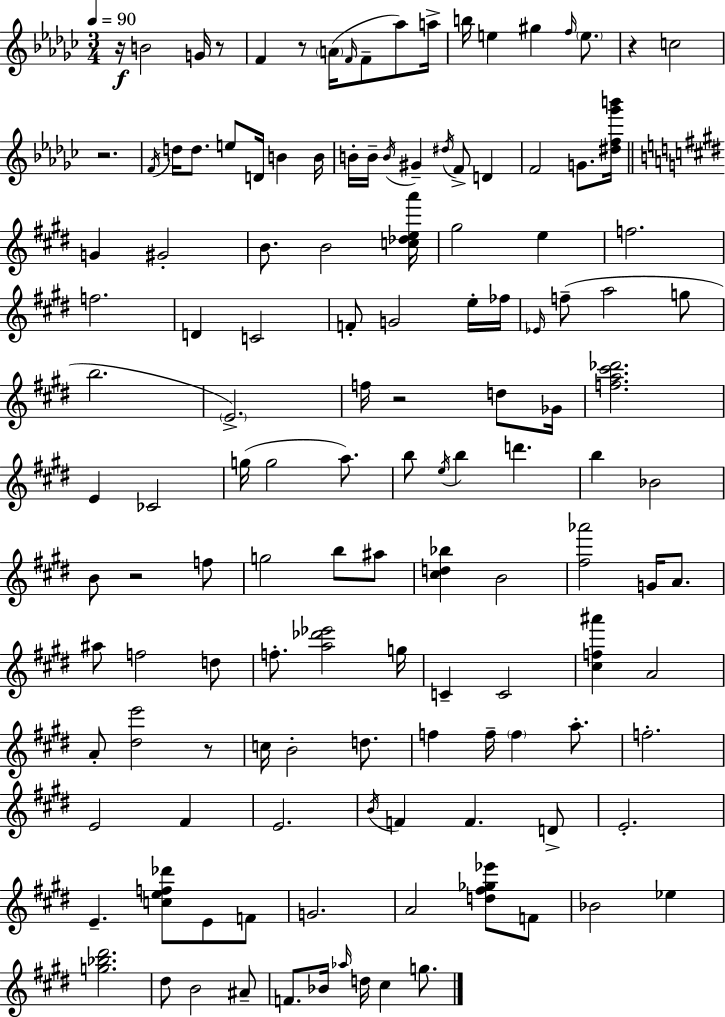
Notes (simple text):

R/s B4/h G4/s R/e F4/q R/e A4/s {F4/s} F4/e Ab5/e A5/s B5/s E5/q G#5/q {F5/s} E5/e. R/q C5/h R/h. {F4/s} D5/s D5/e. E5/e D4/s B4/q B4/s B4/s B4/s {B4/s} G#4/q {D#5/s} F4/e D4/q F4/h G4/e. [D#5,F5,Gb6,B6]/s G4/q G#4/h B4/e. B4/h [C5,Db5,E5,A6]/s G#5/h E5/q F5/h. F5/h. D4/q C4/h F4/e G4/h E5/s Fb5/s {Eb4/s} F5/e A5/h G5/e B5/h. E4/h. F5/s R/h D5/e Gb4/s [F5,A5,C#6,Db6]/h. E4/q Cb4/h G5/s G5/h A5/e. B5/e {E5/s} B5/q D6/q. B5/q Bb4/h B4/e R/h F5/e G5/h B5/e A#5/e [C#5,D5,Bb5]/q B4/h [F#5,Ab6]/h G4/s A4/e. A#5/e F5/h D5/e F5/e. [A5,Db6,Eb6]/h G5/s C4/q C4/h [C#5,F5,A#6]/q A4/h A4/e [D#5,E6]/h R/e C5/s B4/h D5/e. F5/q F5/s F5/q A5/e. F5/h. E4/h F#4/q E4/h. {B4/s} F4/q F4/q. D4/e E4/h. E4/q. [C5,E5,F5,Db6]/e E4/e F4/e G4/h. A4/h [D5,F#5,Gb5,Eb6]/e F4/e Bb4/h Eb5/q [G5,Bb5,D#6]/h. D#5/e B4/h A#4/e F4/e. Bb4/s {Ab5/s} D5/s C#5/q G5/e.